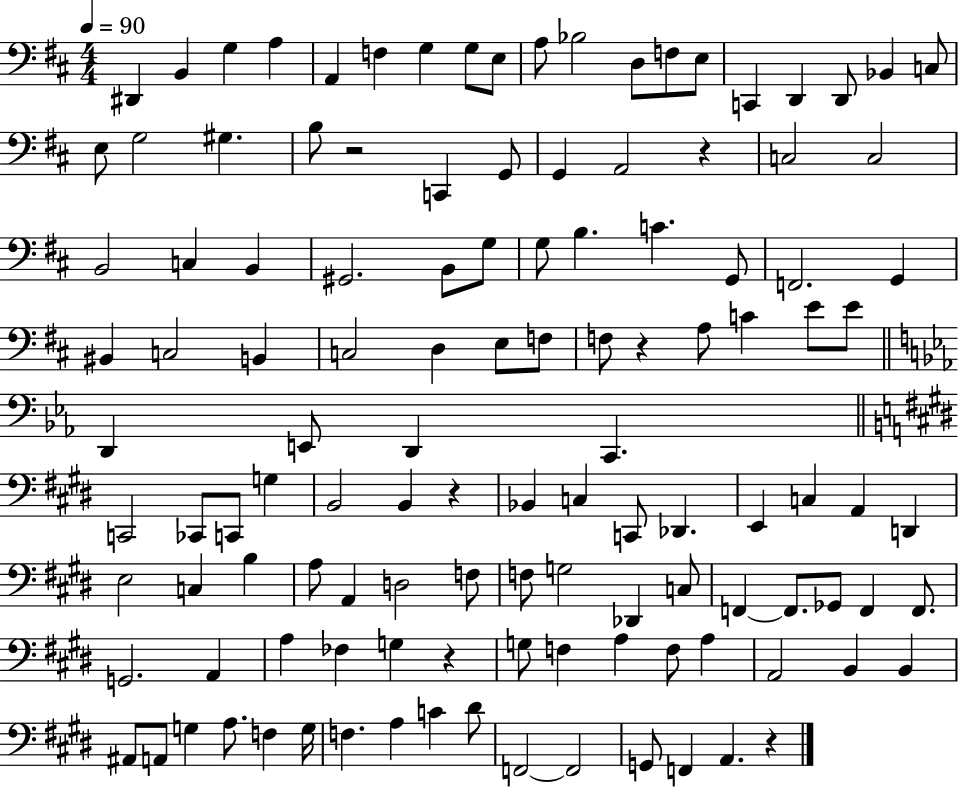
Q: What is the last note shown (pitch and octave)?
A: A2